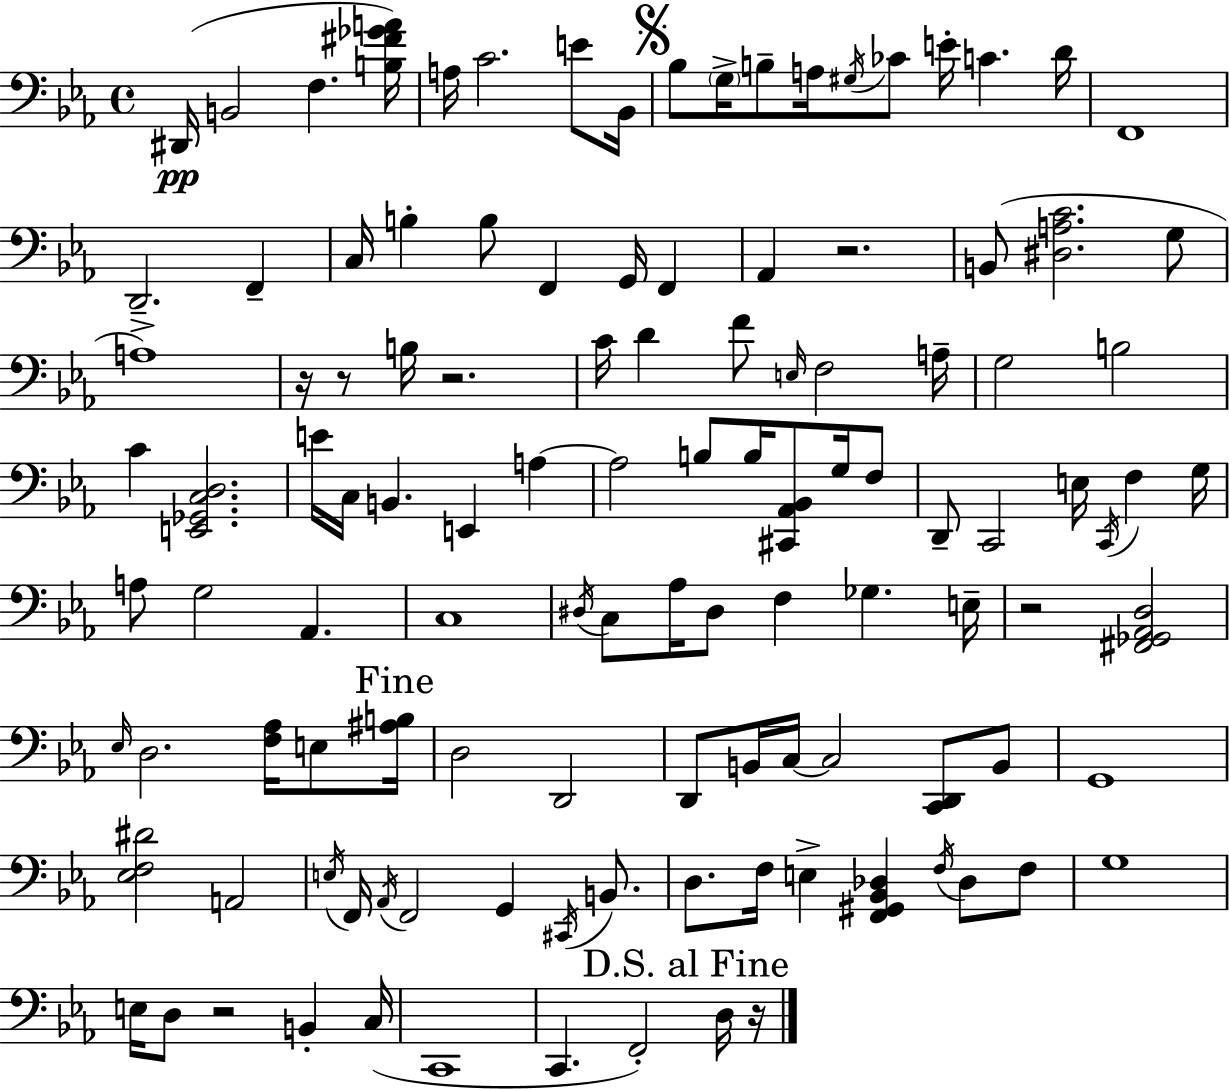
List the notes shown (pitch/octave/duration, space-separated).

D#2/s B2/h F3/q. [B3,F#4,Gb4,A4]/s A3/s C4/h. E4/e Bb2/s Bb3/e G3/s B3/e A3/s {G#3/s} Cb4/e E4/s C4/q. D4/s F2/w D2/h. F2/q C3/s B3/q B3/e F2/q G2/s F2/q Ab2/q R/h. B2/e [D#3,A3,C4]/h. G3/e A3/w R/s R/e B3/s R/h. C4/s D4/q F4/e {E3/s} F3/h A3/s G3/h B3/h C4/q [E2,Gb2,C3,D3]/h. E4/s C3/s B2/q. E2/q A3/q A3/h B3/e B3/s [C#2,Ab2,Bb2]/e G3/s F3/e D2/e C2/h E3/s {C2/s} F3/q G3/s A3/e G3/h Ab2/q. C3/w {D#3/s} C3/e Ab3/s D#3/e F3/q Gb3/q. E3/s R/h [F#2,Gb2,Ab2,D3]/h {Eb3/s} D3/h. [F3,Ab3]/s E3/e [A#3,B3]/s D3/h D2/h D2/e B2/s C3/s C3/h [C2,D2]/e B2/e G2/w [Eb3,F3,D#4]/h A2/h {E3/s} F2/s {Ab2/s} F2/h G2/q {C#2/s} B2/e. D3/e. F3/s E3/q [F2,G#2,Bb2,Db3]/q {F3/s} Db3/e F3/e G3/w E3/s D3/e R/h B2/q C3/s C2/w C2/q. F2/h D3/s R/s